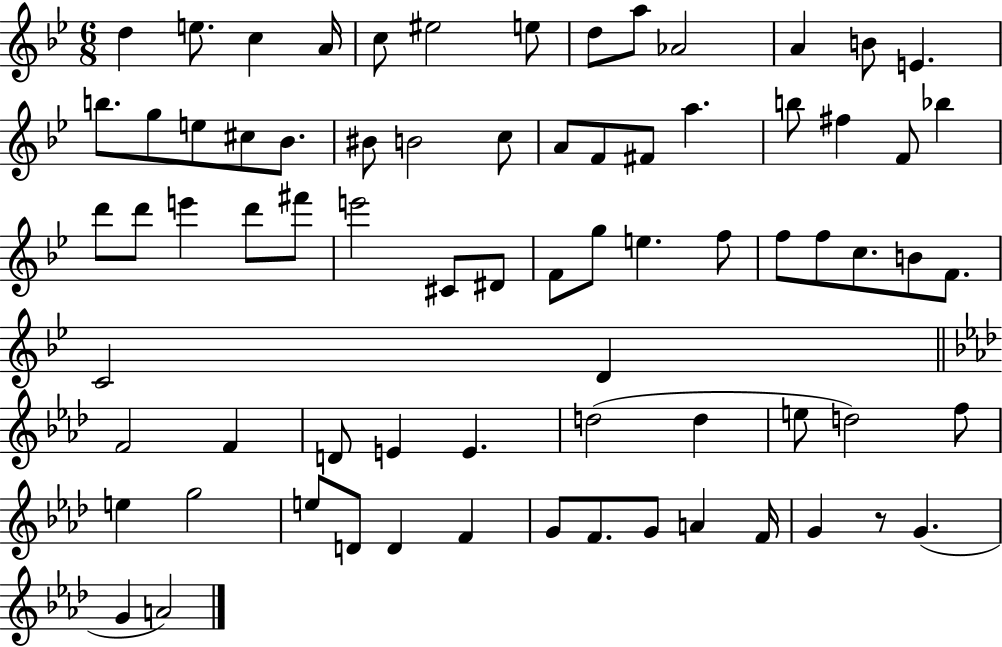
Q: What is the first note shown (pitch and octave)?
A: D5